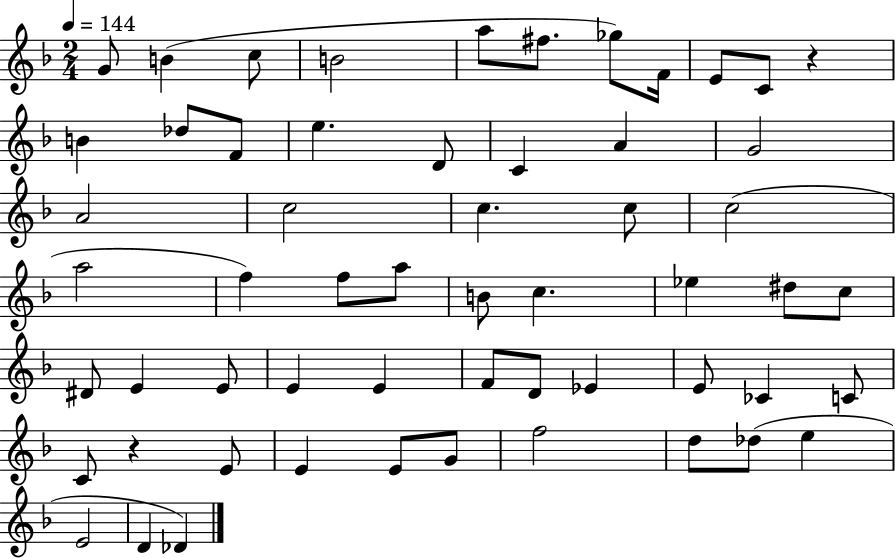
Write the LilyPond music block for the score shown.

{
  \clef treble
  \numericTimeSignature
  \time 2/4
  \key f \major
  \tempo 4 = 144
  g'8 b'4( c''8 | b'2 | a''8 fis''8. ges''8) f'16 | e'8 c'8 r4 | \break b'4 des''8 f'8 | e''4. d'8 | c'4 a'4 | g'2 | \break a'2 | c''2 | c''4. c''8 | c''2( | \break a''2 | f''4) f''8 a''8 | b'8 c''4. | ees''4 dis''8 c''8 | \break dis'8 e'4 e'8 | e'4 e'4 | f'8 d'8 ees'4 | e'8 ces'4 c'8 | \break c'8 r4 e'8 | e'4 e'8 g'8 | f''2 | d''8 des''8( e''4 | \break e'2 | d'4 des'4) | \bar "|."
}